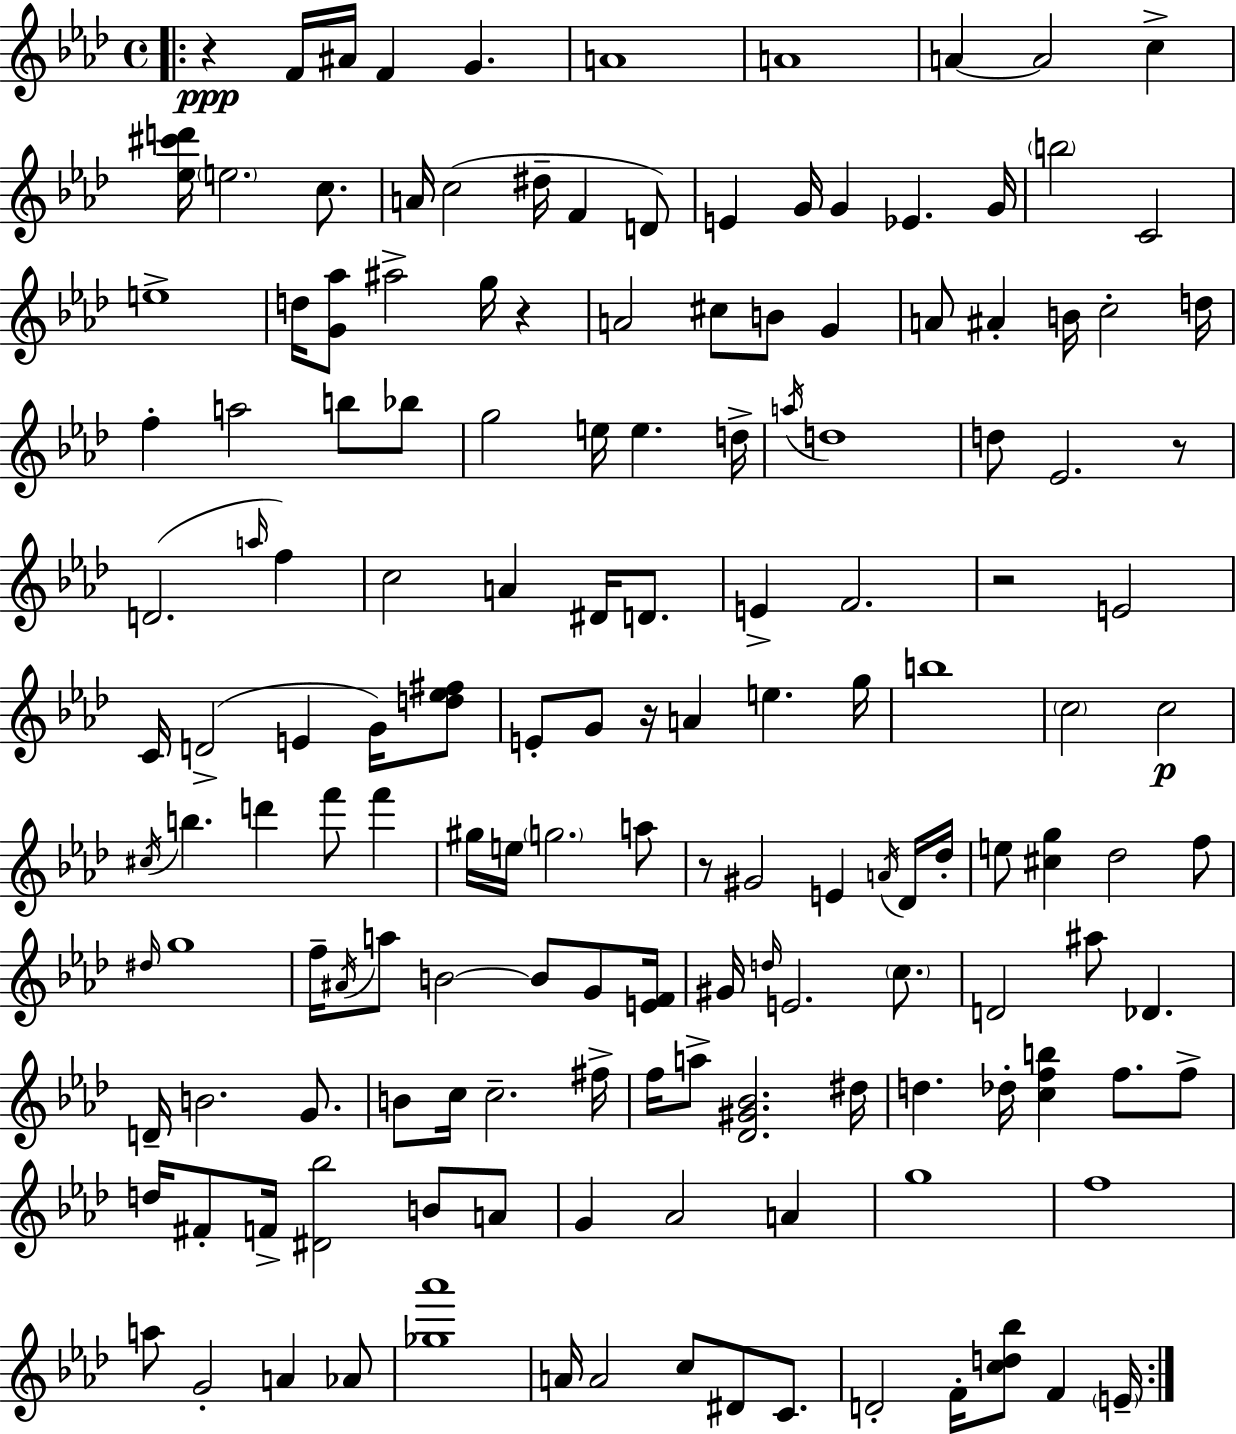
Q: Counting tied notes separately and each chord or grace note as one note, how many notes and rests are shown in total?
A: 155